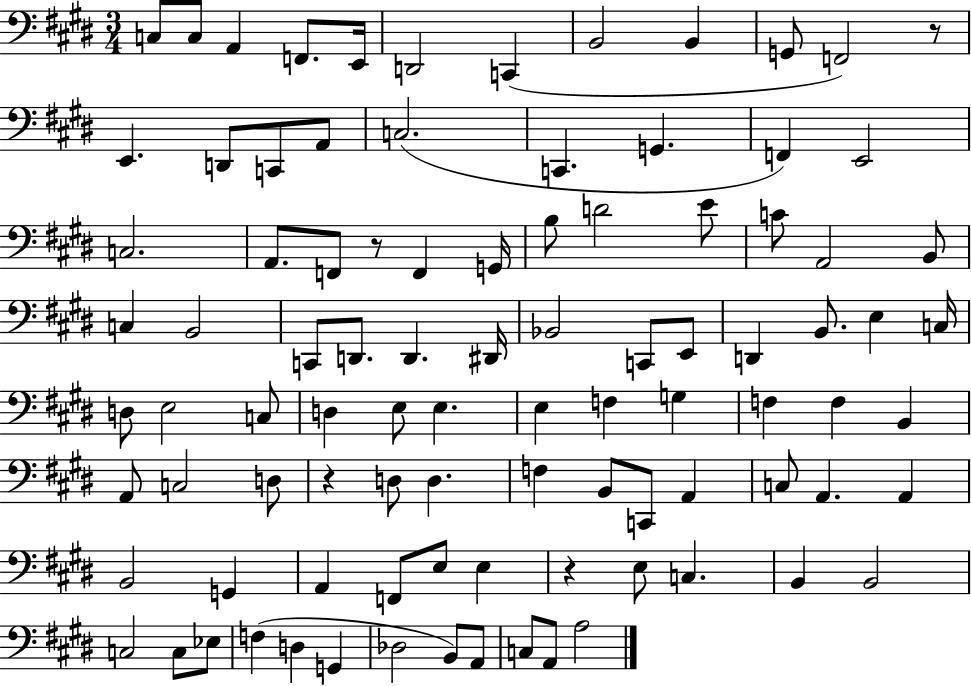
C3/e C3/e A2/q F2/e. E2/s D2/h C2/q B2/h B2/q G2/e F2/h R/e E2/q. D2/e C2/e A2/e C3/h. C2/q. G2/q. F2/q E2/h C3/h. A2/e. F2/e R/e F2/q G2/s B3/e D4/h E4/e C4/e A2/h B2/e C3/q B2/h C2/e D2/e. D2/q. D#2/s Bb2/h C2/e E2/e D2/q B2/e. E3/q C3/s D3/e E3/h C3/e D3/q E3/e E3/q. E3/q F3/q G3/q F3/q F3/q B2/q A2/e C3/h D3/e R/q D3/e D3/q. F3/q B2/e C2/e A2/q C3/e A2/q. A2/q B2/h G2/q A2/q F2/e E3/e E3/q R/q E3/e C3/q. B2/q B2/h C3/h C3/e Eb3/e F3/q D3/q G2/q Db3/h B2/e A2/e C3/e A2/e A3/h